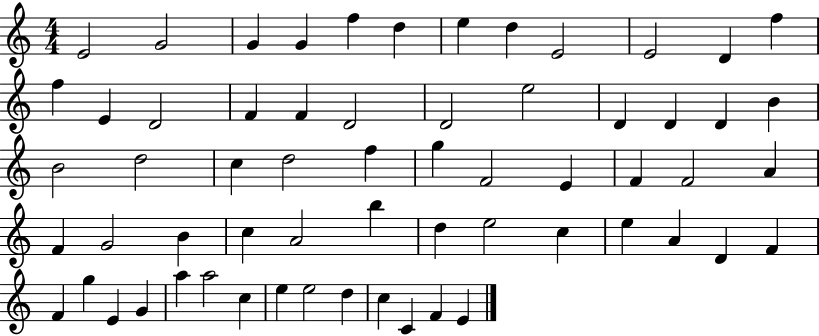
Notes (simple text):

E4/h G4/h G4/q G4/q F5/q D5/q E5/q D5/q E4/h E4/h D4/q F5/q F5/q E4/q D4/h F4/q F4/q D4/h D4/h E5/h D4/q D4/q D4/q B4/q B4/h D5/h C5/q D5/h F5/q G5/q F4/h E4/q F4/q F4/h A4/q F4/q G4/h B4/q C5/q A4/h B5/q D5/q E5/h C5/q E5/q A4/q D4/q F4/q F4/q G5/q E4/q G4/q A5/q A5/h C5/q E5/q E5/h D5/q C5/q C4/q F4/q E4/q